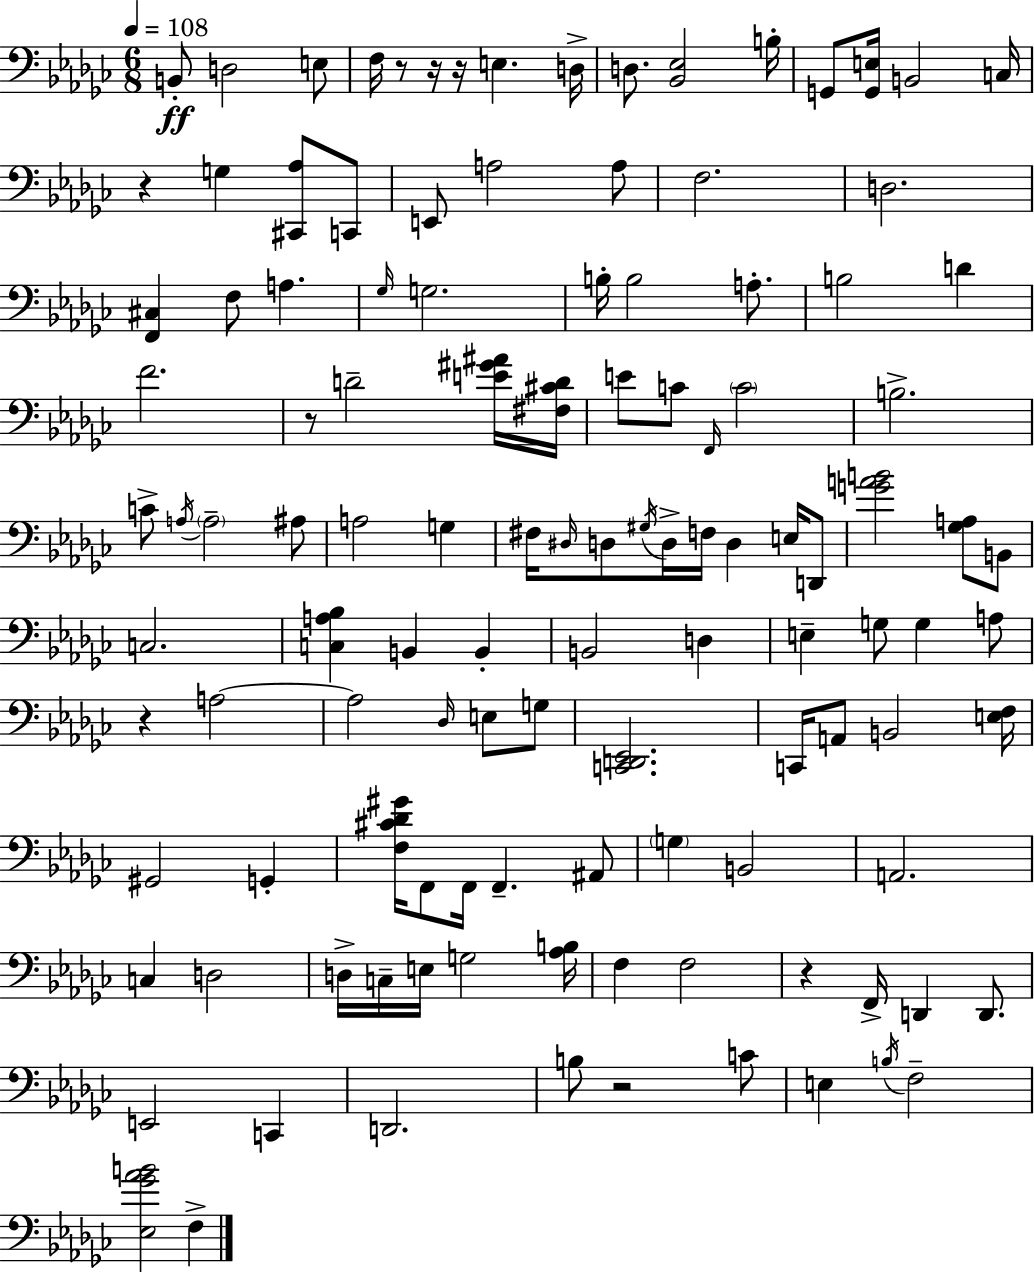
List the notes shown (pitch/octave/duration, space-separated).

B2/e D3/h E3/e F3/s R/e R/s R/s E3/q. D3/s D3/e. [Bb2,Eb3]/h B3/s G2/e [G2,E3]/s B2/h C3/s R/q G3/q [C#2,Ab3]/e C2/e E2/e A3/h A3/e F3/h. D3/h. [F2,C#3]/q F3/e A3/q. {Gb3/s} G3/h. B3/s B3/h A3/e. B3/h D4/q F4/h. R/e D4/h [E4,G#4,A#4]/s [F#3,C#4,D4]/s E4/e C4/e {F2/s} C4/h B3/h. C4/e {A3/s} A3/h A#3/e A3/h G3/q F#3/s {D#3/s} D3/e {G#3/s} D3/s F3/s D3/q E3/s D2/e [G4,A4,B4]/h [Gb3,A3]/e B2/e C3/h. [C3,A3,Bb3]/q B2/q B2/q B2/h D3/q E3/q G3/e G3/q A3/e R/q A3/h A3/h {Db3/s} E3/e G3/e [C2,D2,Eb2]/h. C2/s A2/e B2/h [E3,F3]/s G#2/h G2/q [F3,C#4,Db4,G#4]/s F2/e F2/s F2/q. A#2/e G3/q B2/h A2/h. C3/q D3/h D3/s C3/s E3/s G3/h [Ab3,B3]/s F3/q F3/h R/q F2/s D2/q D2/e. E2/h C2/q D2/h. B3/e R/h C4/e E3/q {B3/s} F3/h [Eb3,Gb4,Ab4,B4]/h F3/q